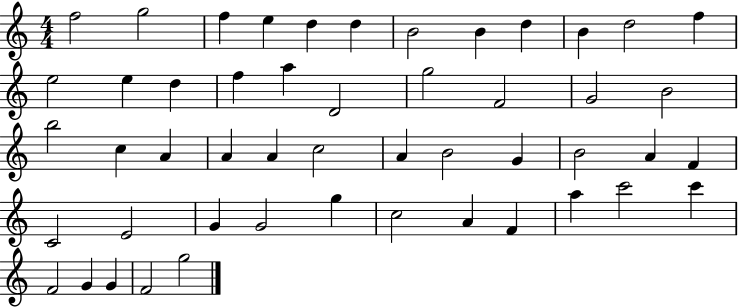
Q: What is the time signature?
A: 4/4